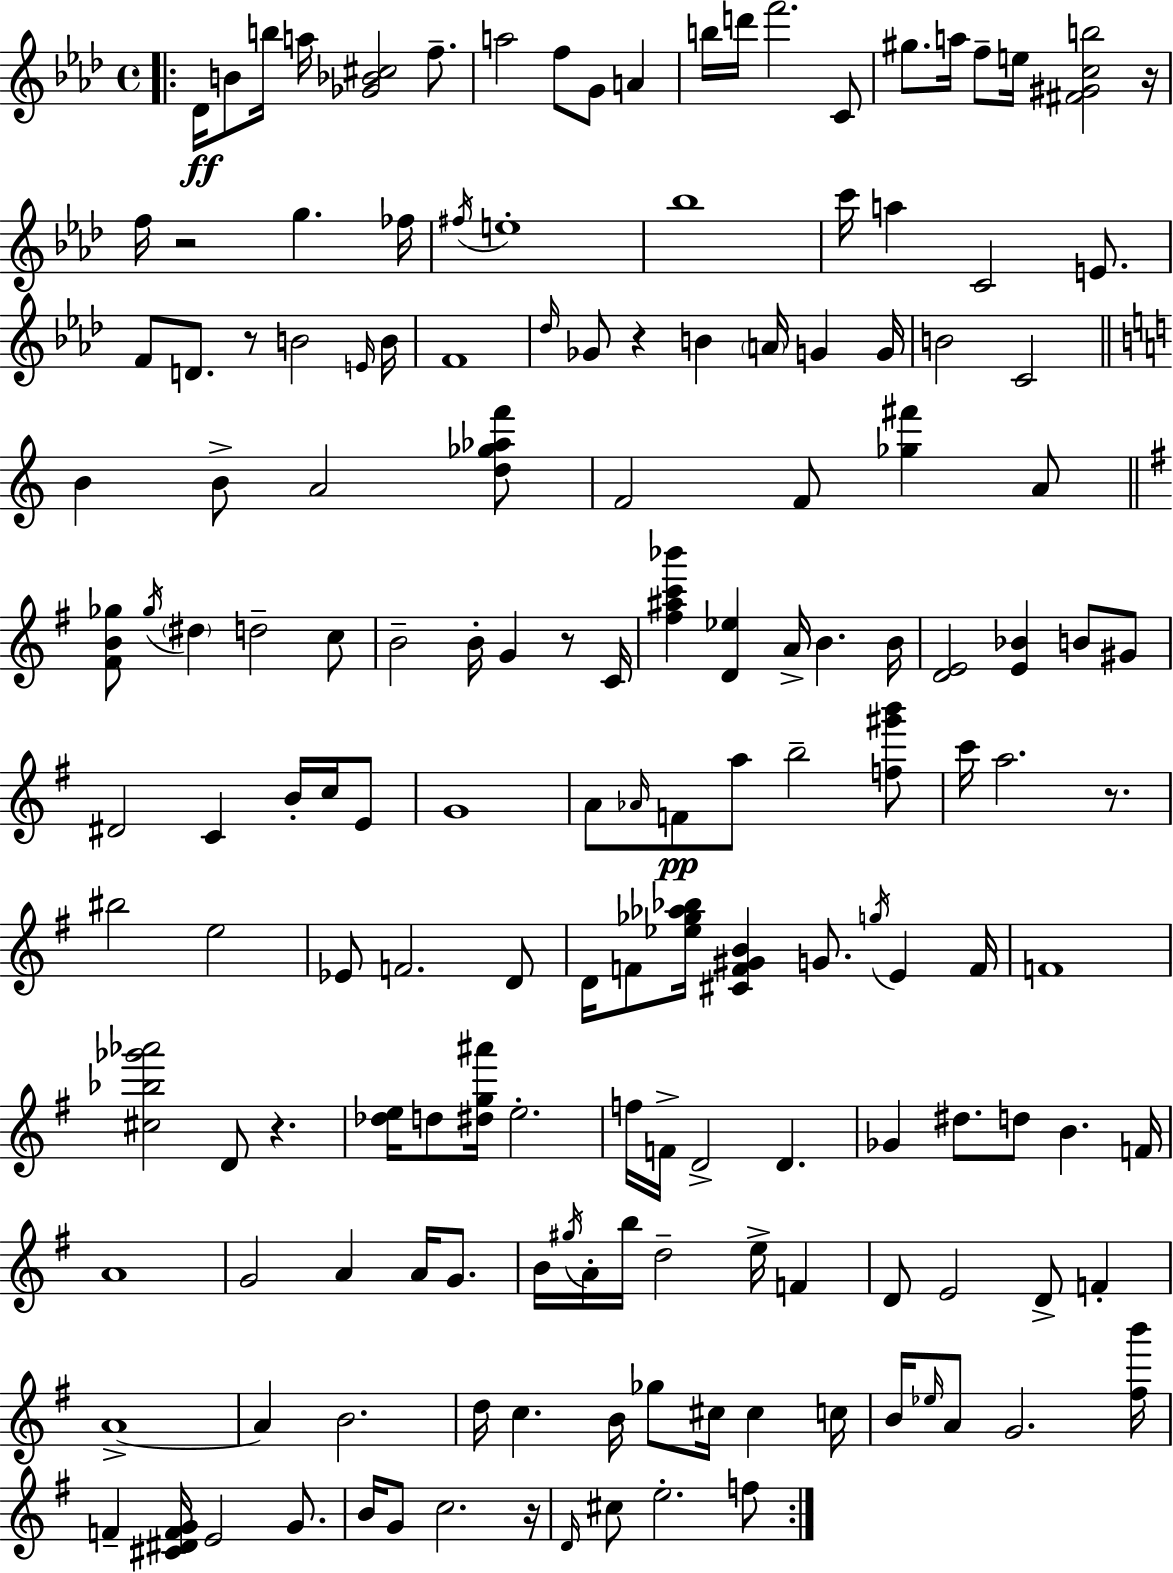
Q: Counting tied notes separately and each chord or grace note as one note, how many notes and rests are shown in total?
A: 162